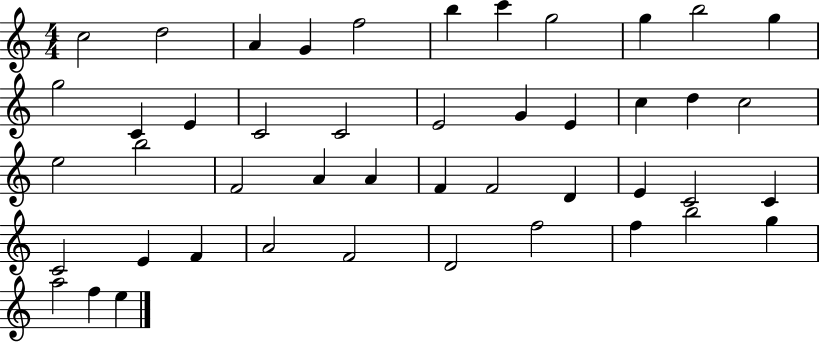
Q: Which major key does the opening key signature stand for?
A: C major